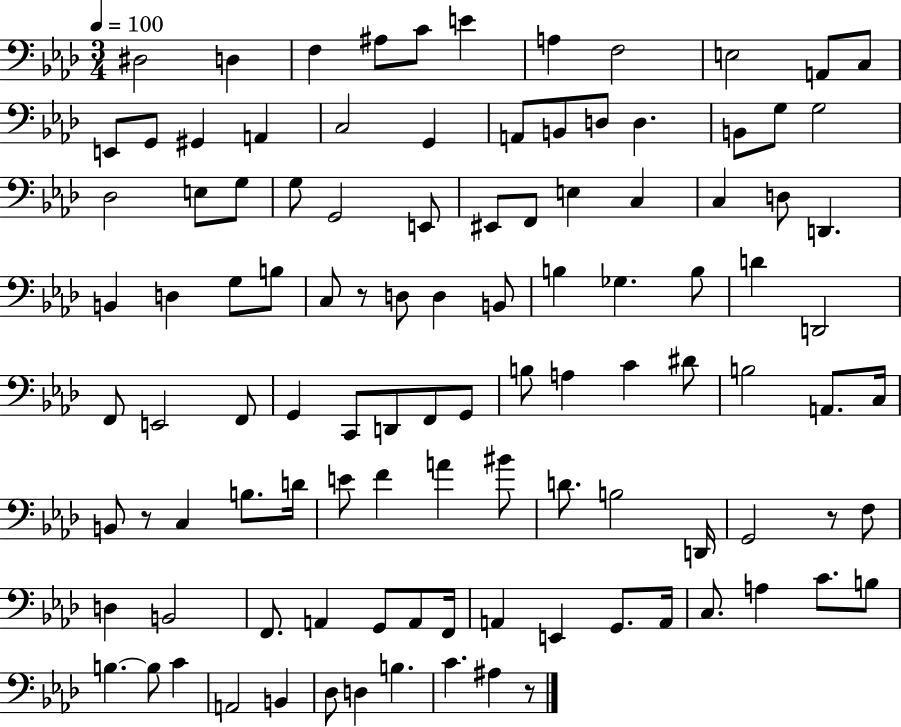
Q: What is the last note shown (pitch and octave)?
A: A#3